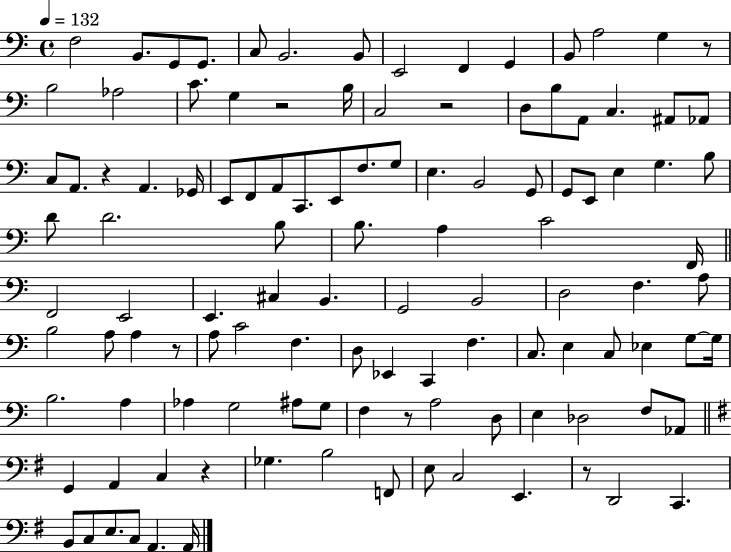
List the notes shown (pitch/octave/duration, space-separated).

F3/h B2/e. G2/e G2/e. C3/e B2/h. B2/e E2/h F2/q G2/q B2/e A3/h G3/q R/e B3/h Ab3/h C4/e. G3/q R/h B3/s C3/h R/h D3/e B3/e A2/e C3/q. A#2/e Ab2/e C3/e A2/e. R/q A2/q. Gb2/s E2/e F2/e A2/e C2/e. E2/e F3/e. G3/e E3/q. B2/h G2/e G2/e E2/e E3/q G3/q. B3/e D4/e D4/h. B3/e B3/e. A3/q C4/h F2/s F2/h E2/h E2/q. C#3/q B2/q. G2/h B2/h D3/h F3/q. A3/e B3/h A3/e A3/q R/e A3/e C4/h F3/q. D3/e Eb2/q C2/q F3/q. C3/e. E3/q C3/e Eb3/q G3/e G3/s B3/h. A3/q Ab3/q G3/h A#3/e G3/e F3/q R/e A3/h D3/e E3/q Db3/h F3/e Ab2/e G2/q A2/q C3/q R/q Gb3/q. B3/h F2/e E3/e C3/h E2/q. R/e D2/h C2/q. B2/e C3/e E3/e. C3/e A2/q. A2/s